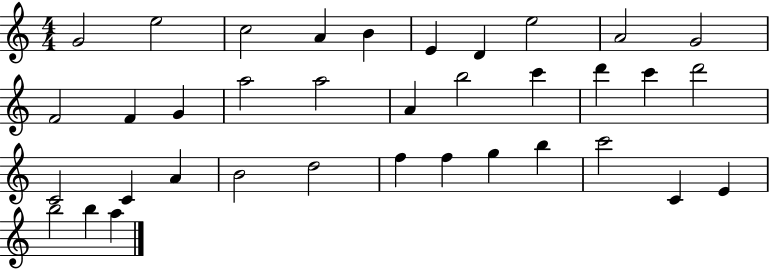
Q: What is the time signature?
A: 4/4